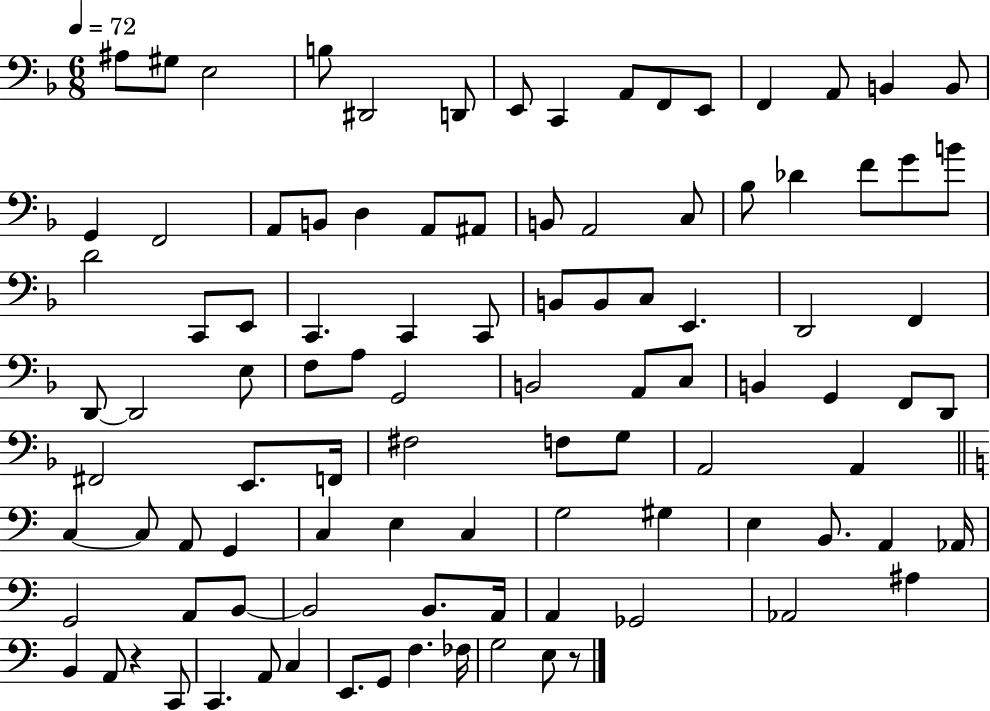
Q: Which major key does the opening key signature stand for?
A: F major